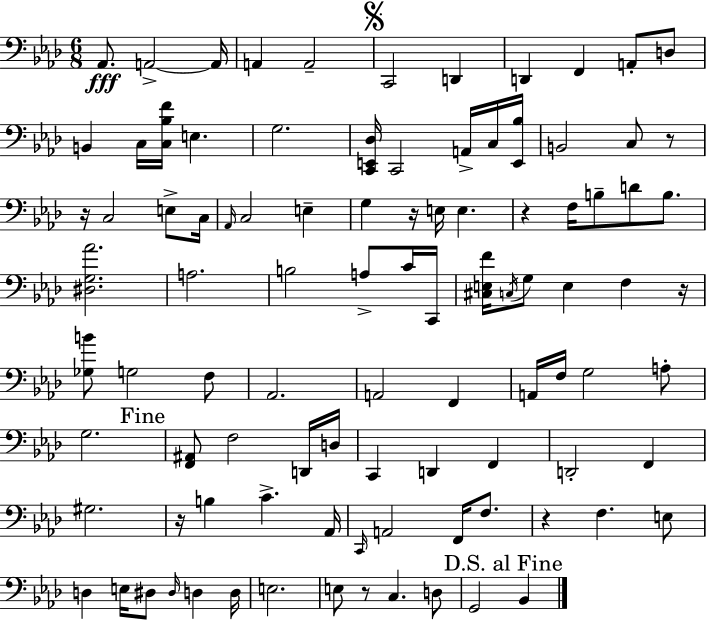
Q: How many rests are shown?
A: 8